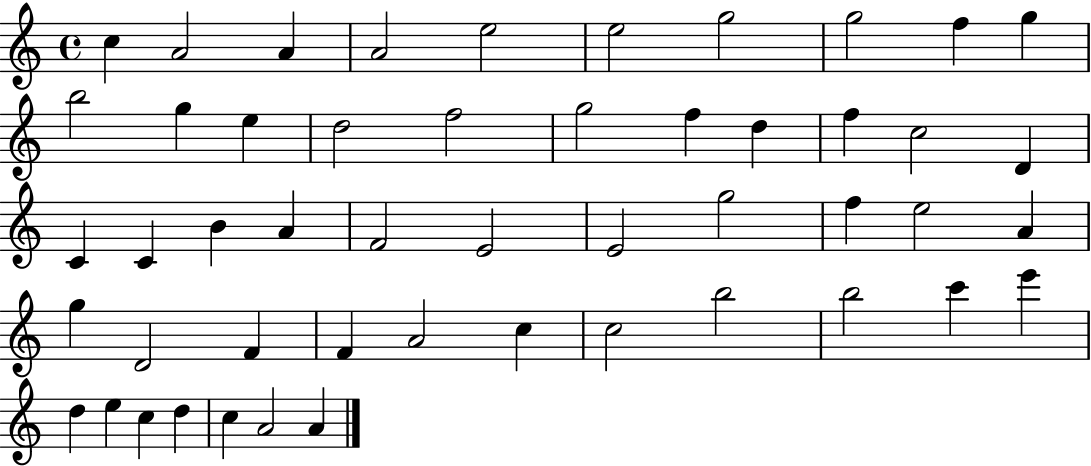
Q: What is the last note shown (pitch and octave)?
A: A4